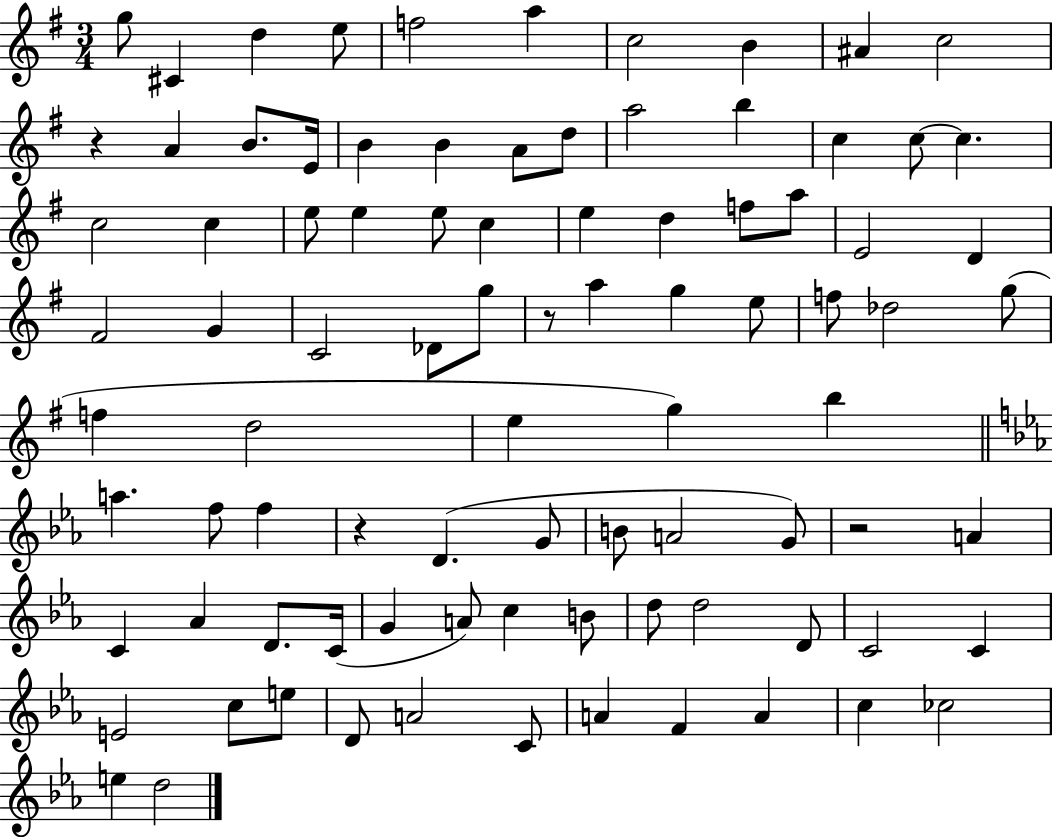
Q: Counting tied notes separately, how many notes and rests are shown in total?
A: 89